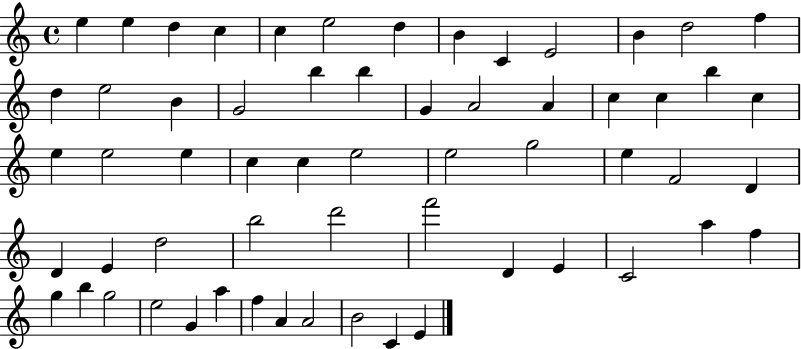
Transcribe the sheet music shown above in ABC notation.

X:1
T:
M:C
L:1/8
K:C
e2 e2 d2 c2 | c2 e4 d2 | B2 C2 E4 | B2 d4 f2 |
d2 e4 B2 | G4 b2 b2 | G2 A4 A2 | c2 c2 b2 c2 |
e2 e4 e2 | c2 c2 e4 | e4 g4 | e2 F4 D2 |
D2 E2 d4 | b4 d'4 | f'4 D2 E2 | C4 a2 f2 |
g2 b2 g4 | e4 G2 a2 | f2 A2 A4 | B4 C2 E2 |]